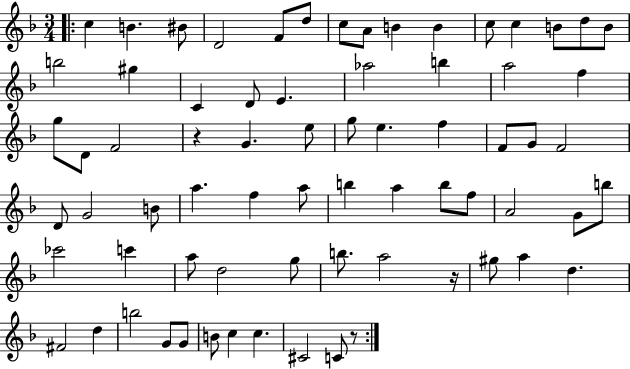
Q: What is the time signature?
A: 3/4